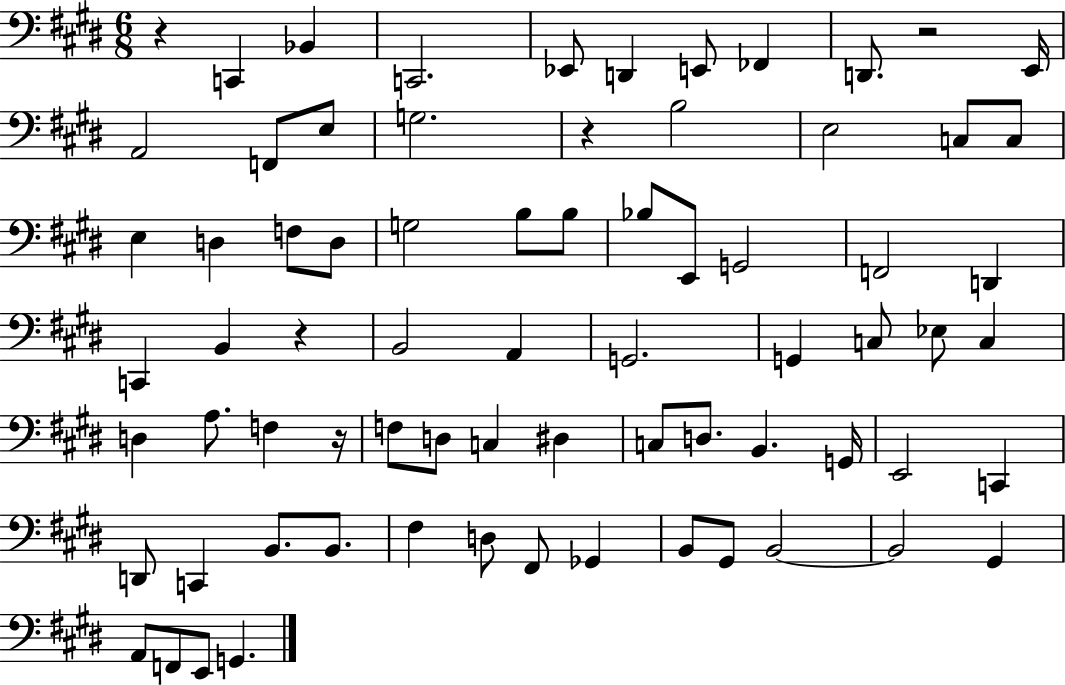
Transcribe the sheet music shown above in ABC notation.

X:1
T:
M:6/8
L:1/8
K:E clef=bass
z2 =C,,2 _B,,2 | =C,,6 | _E,, =D,,2 =E,, _F,,2 | =D,,3/2 z4 E,,/2 |
A,,4 =F,, E, | =G,6 | z2 B,4 | E,4 =C, =C, |
E,2 =D,2 =F, =D, | =G,4 B, B, | _B, E,, =G,,4 | =F,,4 =D,,2 |
=C,,2 B,,2 z2 | B,,4 A,,2 | =G,,6 | =G,,2 =C, _E, =C,2 |
=D,2 A,3/2 =F,2 z/2 | =F, =D, =C,2 ^D,2 | =C, =D,3/2 B,,3 =G,,/2 | E,,4 =C,,2 |
=D,, =C,,2 B,,3/2 B,,3/2 | F,2 =D, F,, _G,,2 | B,, G,, B,,4- | B,,4 G,,2 |
A,, =F,, E,, =G,,3 |]